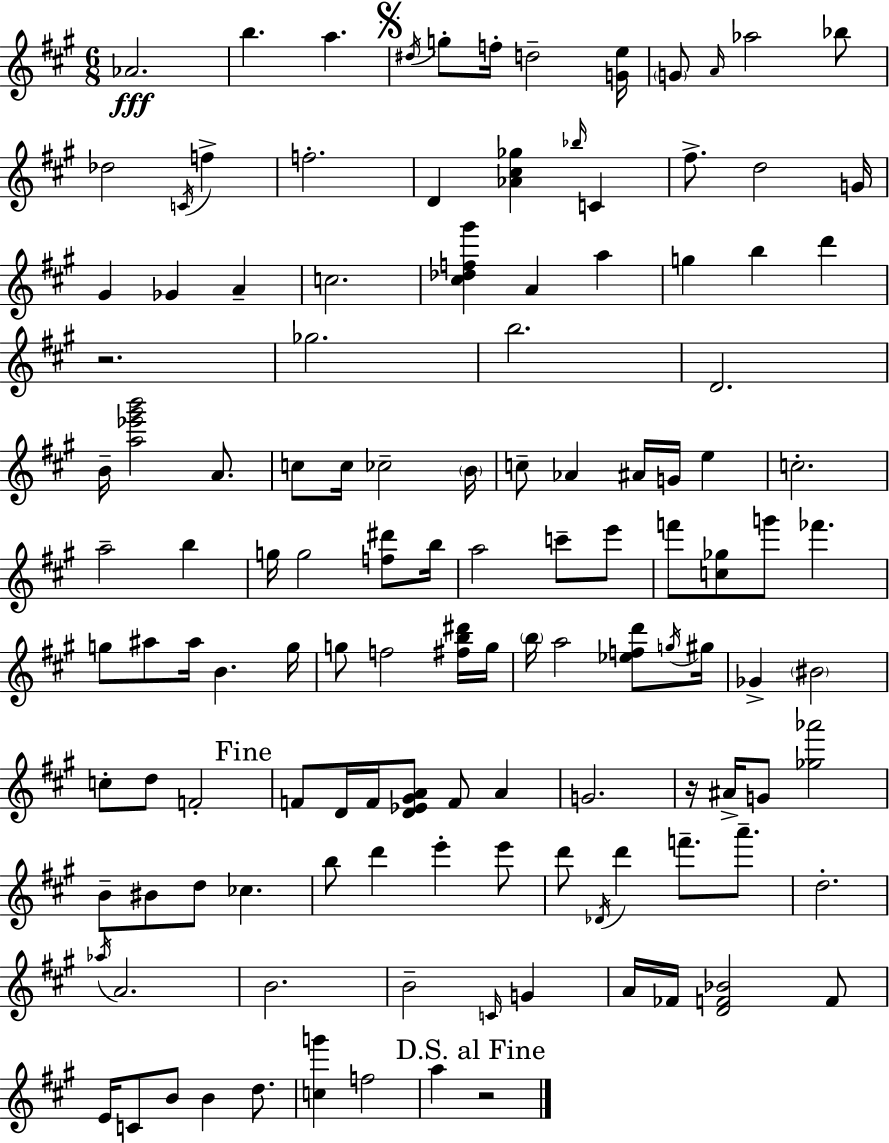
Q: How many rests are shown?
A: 3